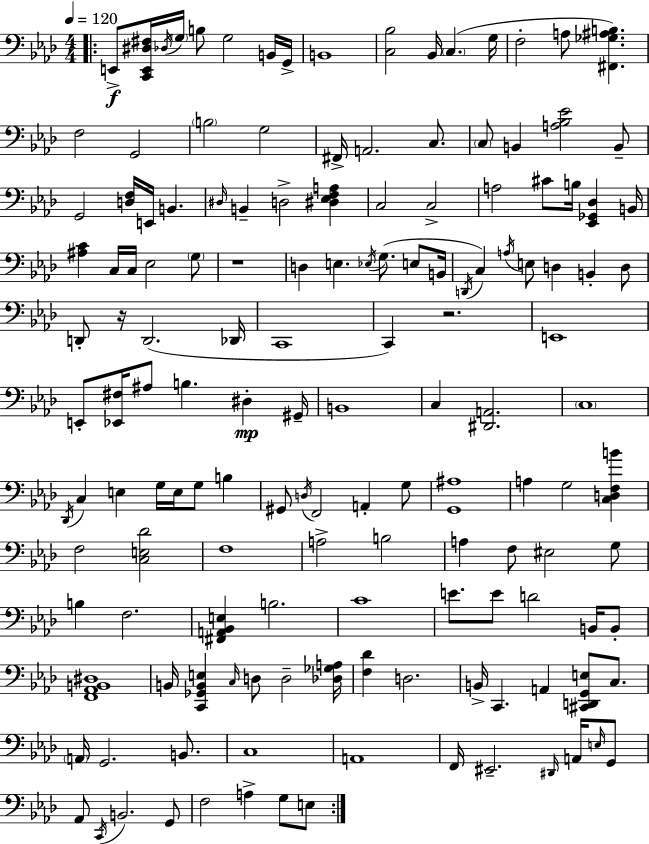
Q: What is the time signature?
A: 4/4